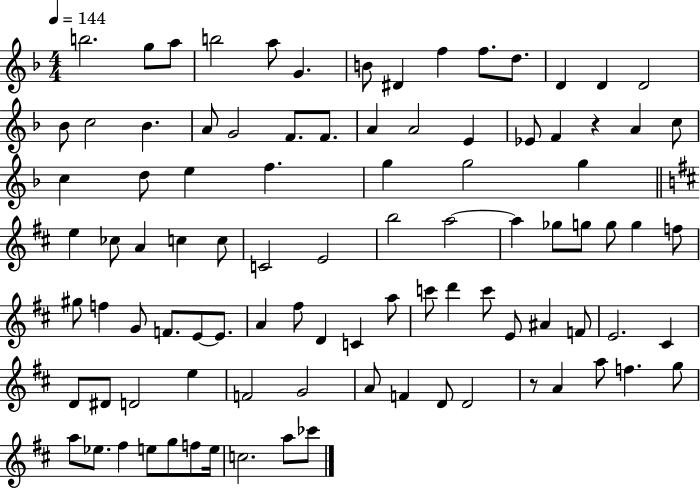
{
  \clef treble
  \numericTimeSignature
  \time 4/4
  \key f \major
  \tempo 4 = 144
  b''2. g''8 a''8 | b''2 a''8 g'4. | b'8 dis'4 f''4 f''8. d''8. | d'4 d'4 d'2 | \break bes'8 c''2 bes'4. | a'8 g'2 f'8. f'8. | a'4 a'2 e'4 | ees'8 f'4 r4 a'4 c''8 | \break c''4 d''8 e''4 f''4. | g''4 g''2 g''4 | \bar "||" \break \key d \major e''4 ces''8 a'4 c''4 c''8 | c'2 e'2 | b''2 a''2~ | a''4 ges''8 g''8 g''8 g''4 f''8 | \break gis''8 f''4 g'8 f'8. e'8~ e'8. | a'4 fis''8 d'4 c'4 a''8 | c'''8 d'''4 c'''8 e'8 ais'4 f'8 | e'2. cis'4 | \break d'8 dis'8 d'2 e''4 | f'2 g'2 | a'8 f'4 d'8 d'2 | r8 a'4 a''8 f''4. g''8 | \break a''8 ees''8. fis''4 e''8 g''8 f''8 e''16 | c''2. a''8 ces'''8 | \bar "|."
}